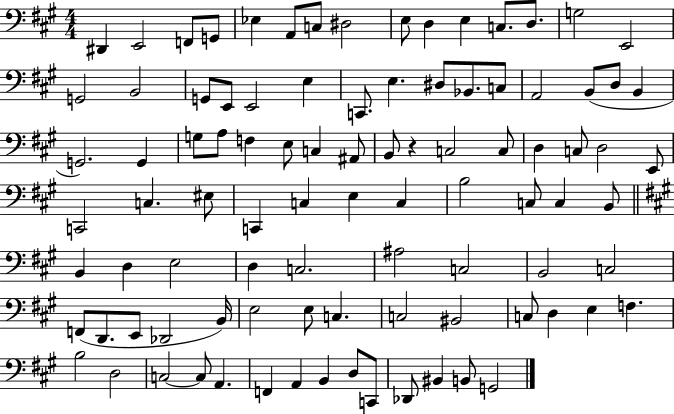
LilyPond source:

{
  \clef bass
  \numericTimeSignature
  \time 4/4
  \key a \major
  dis,4 e,2 f,8 g,8 | ees4 a,8 c8 dis2 | e8 d4 e4 c8. d8. | g2 e,2 | \break g,2 b,2 | g,8 e,8 e,2 e4 | c,8. e4. dis8 bes,8. c8 | a,2 b,8( d8 b,4 | \break g,2.) g,4 | g8 a8 f4 e8 c4 ais,8 | b,8 r4 c2 c8 | d4 c8 d2 e,8 | \break c,2 c4. eis8 | c,4 c4 e4 c4 | b2 c8 c4 b,8 | \bar "||" \break \key a \major b,4 d4 e2 | d4 c2. | ais2 c2 | b,2 c2 | \break f,8( d,8. e,8 des,2 b,16) | e2 e8 c4. | c2 bis,2 | c8 d4 e4 f4. | \break b2 d2 | c2~ c8 a,4. | f,4 a,4 b,4 d8 c,8 | des,8 bis,4 b,8 g,2 | \break \bar "|."
}